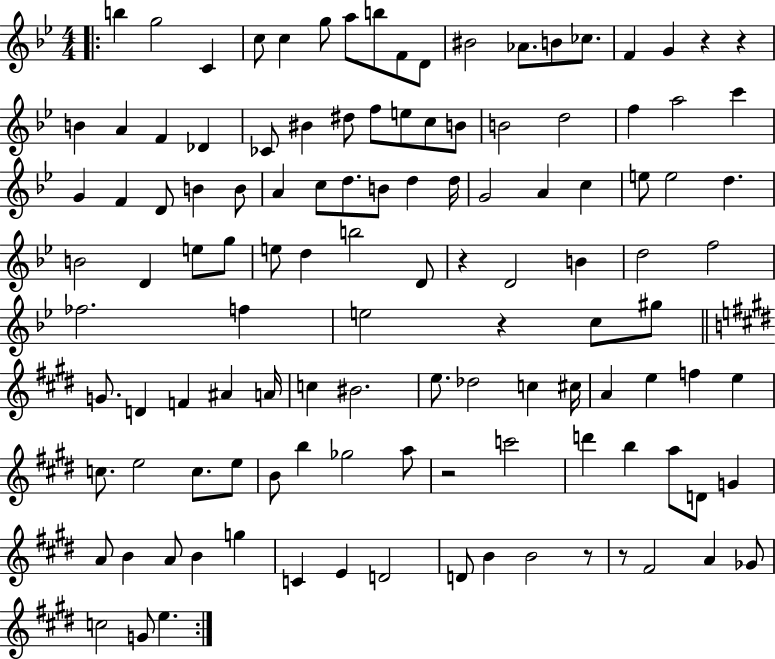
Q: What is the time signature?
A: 4/4